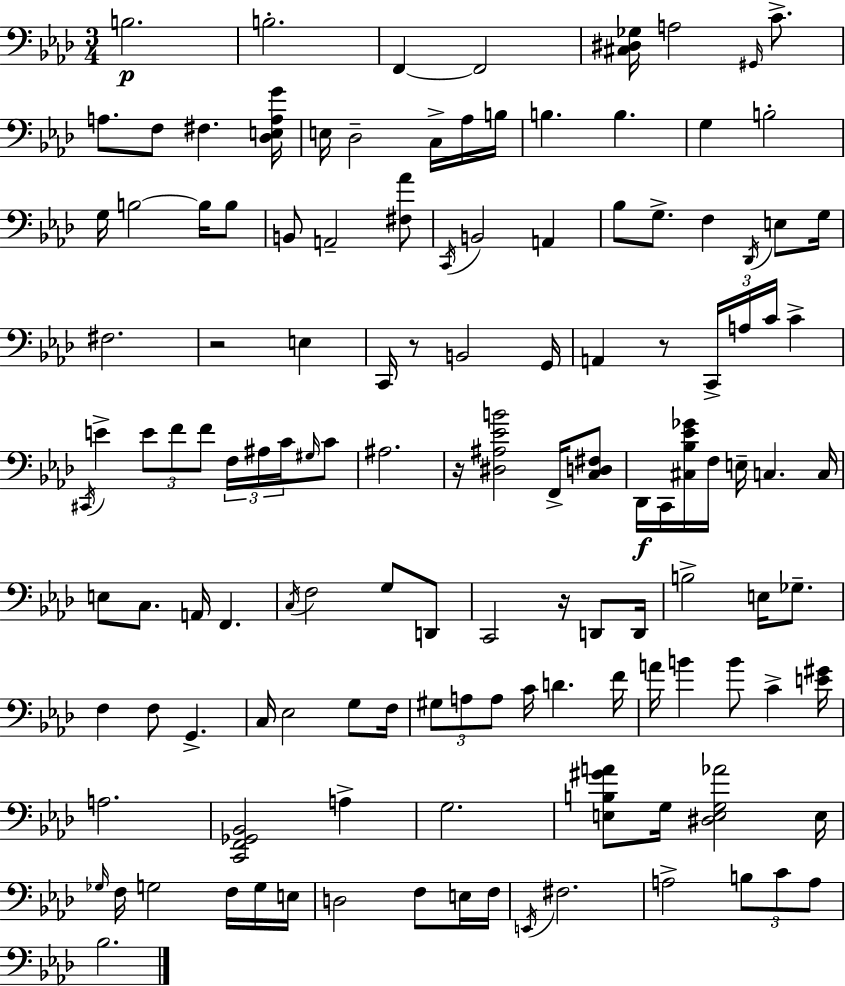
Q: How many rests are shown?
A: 5